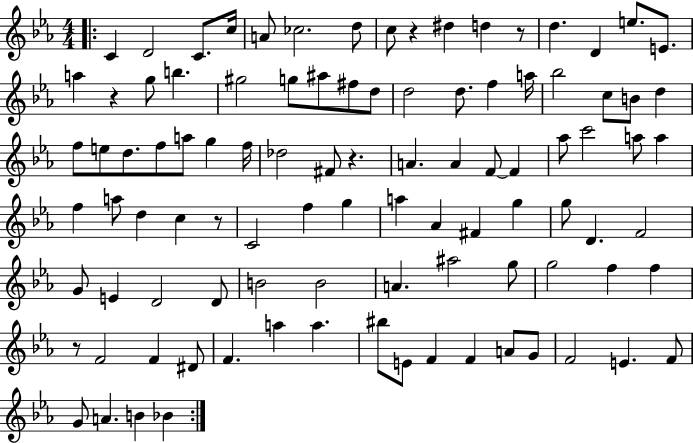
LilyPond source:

{
  \clef treble
  \numericTimeSignature
  \time 4/4
  \key ees \major
  \repeat volta 2 { \bar ".|:" c'4 d'2 c'8. c''16 | a'8 ces''2. d''8 | c''8 r4 dis''4 d''4 r8 | d''4. d'4 e''8. e'8. | \break a''4 r4 g''8 b''4. | gis''2 g''8 ais''8 fis''8 d''8 | d''2 d''8. f''4 a''16 | bes''2 c''8 b'8 d''4 | \break f''8 e''8 d''8. f''8 a''8 g''4 f''16 | des''2 fis'8 r4. | a'4. a'4 f'8~ f'4 | aes''8 c'''2 a''8 a''4 | \break f''4 a''8 d''4 c''4 r8 | c'2 f''4 g''4 | a''4 aes'4 fis'4 g''4 | g''8 d'4. f'2 | \break g'8 e'4 d'2 d'8 | b'2 b'2 | a'4. ais''2 g''8 | g''2 f''4 f''4 | \break r8 f'2 f'4 dis'8 | f'4. a''4 a''4. | bis''8 e'8 f'4 f'4 a'8 g'8 | f'2 e'4. f'8 | \break g'8 a'4. b'4 bes'4 | }
}